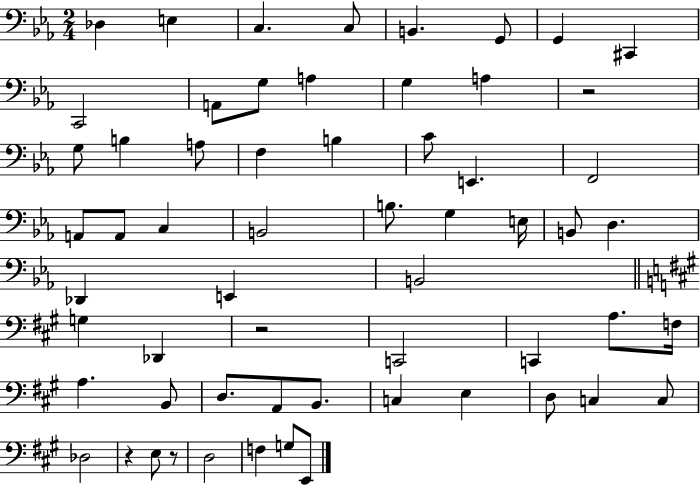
X:1
T:
M:2/4
L:1/8
K:Eb clef=bass
_D,2 =E,2 | C,3 C, | =B,,3 G,, | G,,2 ^C,,2 |
C,,4 | =A,, G, =A,2 | G,2 =A,2 | z4 |
G, =B,2 =A, | F,2 =B,2 | C =E,,3 | F,,4 |
=A,, =A,, C,2 | =B,,4 | =B,3/2 G,2 =E,/2 | =B,, D,3 |
_D,,2 =E,,2 | =B,,4 ||
K:A clef=bass
=G,2 _D,,2 | z4 | =C,,4 | =C,,2 A,3/2 =F,/2 |
A,3 B,, | D,3/2 A,, B,,3/2 | =C,2 E,2 | D, =C,2 =C, |
_D,4 | z2 E, z | D,4 | =F,2 =G, E,, |]